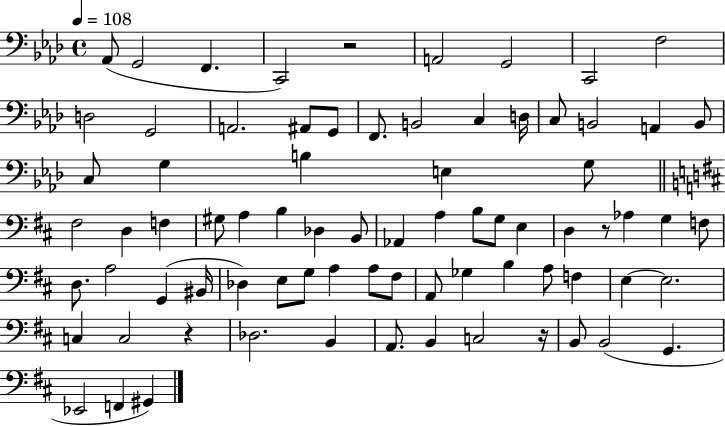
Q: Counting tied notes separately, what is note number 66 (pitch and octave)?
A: B2